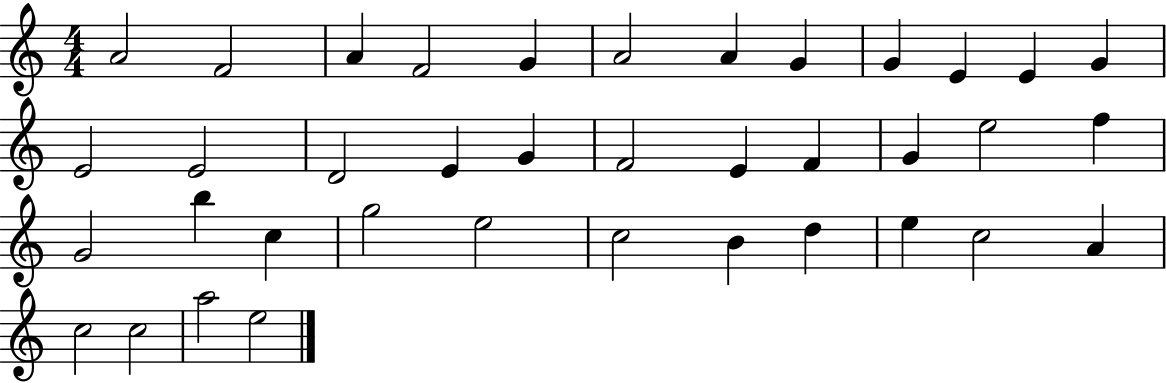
A4/h F4/h A4/q F4/h G4/q A4/h A4/q G4/q G4/q E4/q E4/q G4/q E4/h E4/h D4/h E4/q G4/q F4/h E4/q F4/q G4/q E5/h F5/q G4/h B5/q C5/q G5/h E5/h C5/h B4/q D5/q E5/q C5/h A4/q C5/h C5/h A5/h E5/h